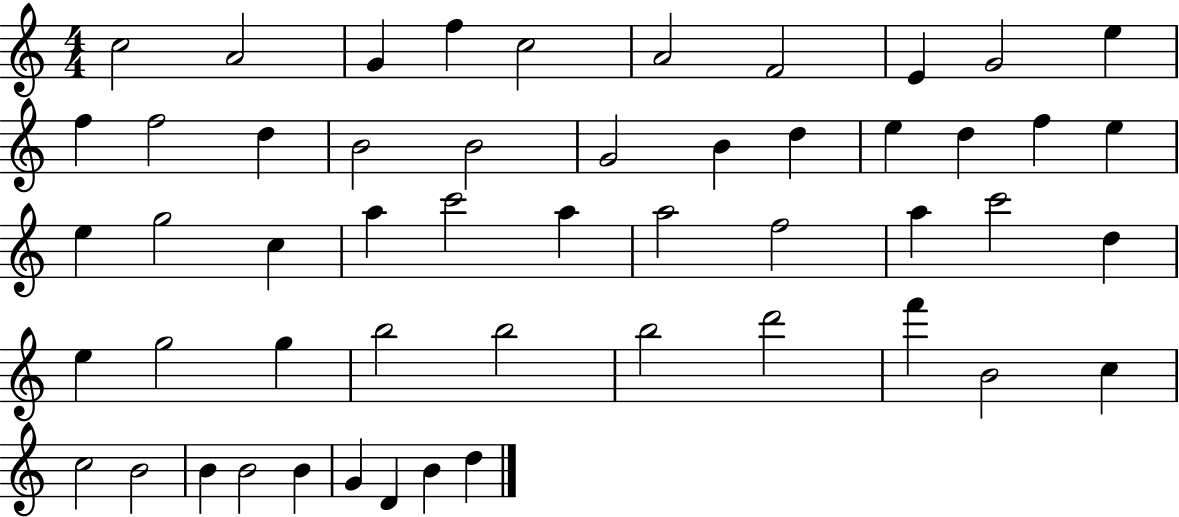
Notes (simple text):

C5/h A4/h G4/q F5/q C5/h A4/h F4/h E4/q G4/h E5/q F5/q F5/h D5/q B4/h B4/h G4/h B4/q D5/q E5/q D5/q F5/q E5/q E5/q G5/h C5/q A5/q C6/h A5/q A5/h F5/h A5/q C6/h D5/q E5/q G5/h G5/q B5/h B5/h B5/h D6/h F6/q B4/h C5/q C5/h B4/h B4/q B4/h B4/q G4/q D4/q B4/q D5/q